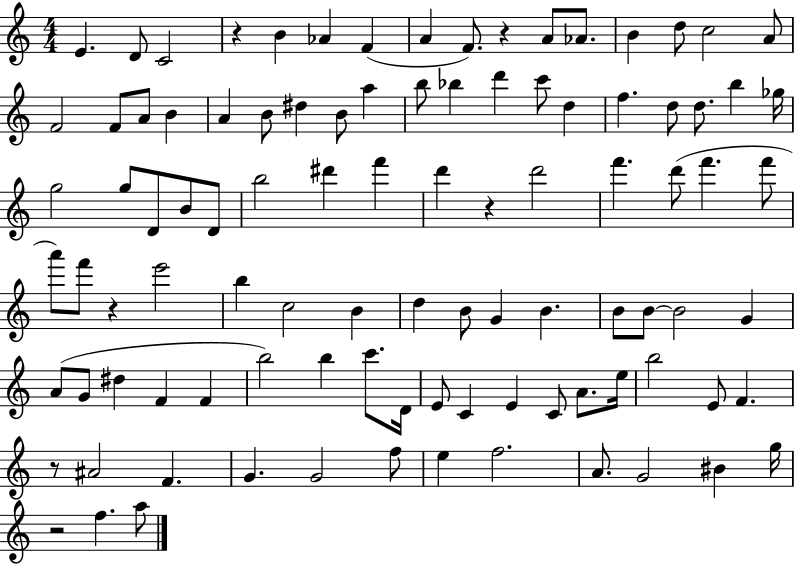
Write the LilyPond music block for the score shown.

{
  \clef treble
  \numericTimeSignature
  \time 4/4
  \key c \major
  e'4. d'8 c'2 | r4 b'4 aes'4 f'4( | a'4 f'8.) r4 a'8 aes'8. | b'4 d''8 c''2 a'8 | \break f'2 f'8 a'8 b'4 | a'4 b'8 dis''4 b'8 a''4 | b''8 bes''4 d'''4 c'''8 d''4 | f''4. d''8 d''8. b''4 ges''16 | \break g''2 g''8 d'8 b'8 d'8 | b''2 dis'''4 f'''4 | d'''4 r4 d'''2 | f'''4. d'''8( f'''4. f'''8 | \break a'''8) f'''8 r4 e'''2 | b''4 c''2 b'4 | d''4 b'8 g'4 b'4. | b'8 b'8~ b'2 g'4 | \break a'8( g'8 dis''4 f'4 f'4 | b''2) b''4 c'''8. d'16 | e'8 c'4 e'4 c'8 a'8. e''16 | b''2 e'8 f'4. | \break r8 ais'2 f'4. | g'4. g'2 f''8 | e''4 f''2. | a'8. g'2 bis'4 g''16 | \break r2 f''4. a''8 | \bar "|."
}